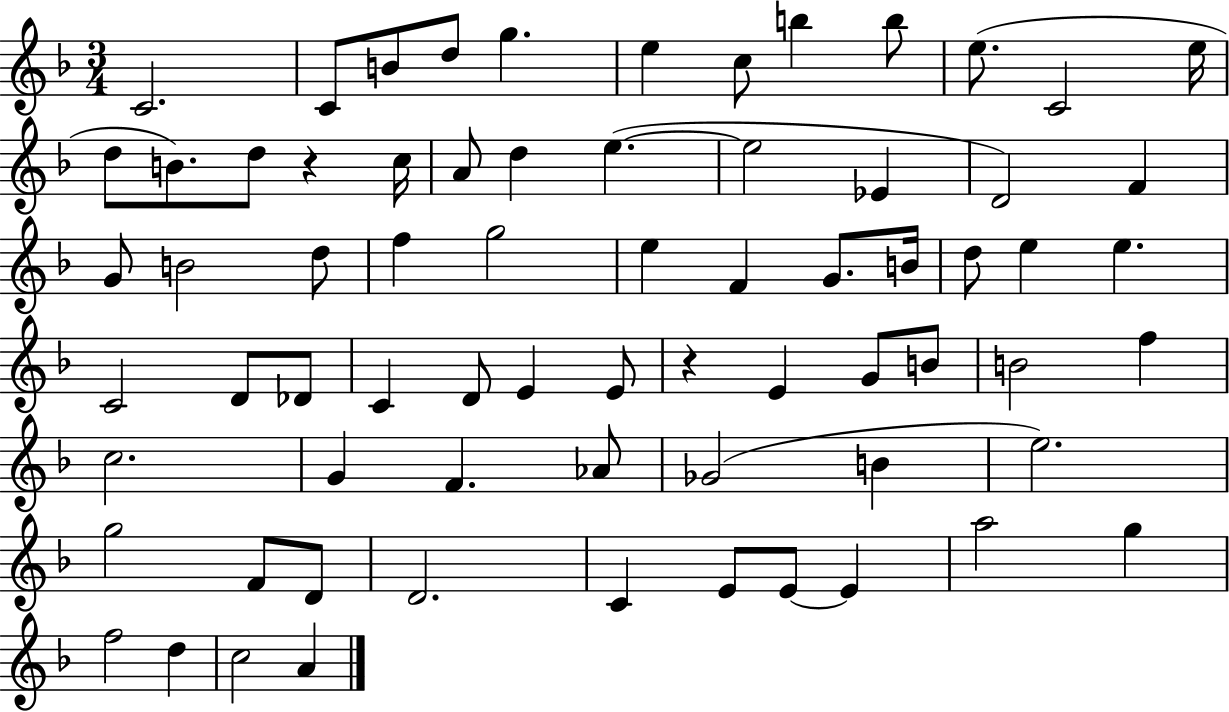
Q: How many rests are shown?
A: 2